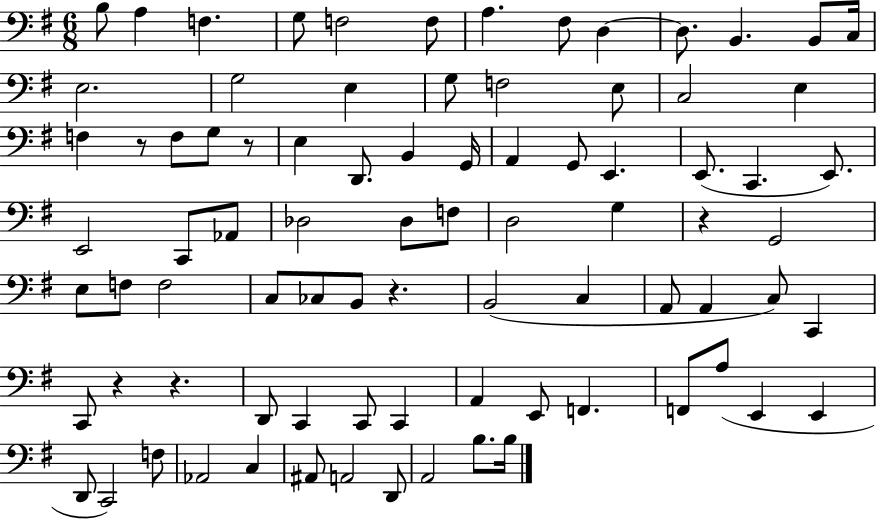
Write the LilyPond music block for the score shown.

{
  \clef bass
  \numericTimeSignature
  \time 6/8
  \key g \major
  b8 a4 f4. | g8 f2 f8 | a4. fis8 d4~ | d8. b,4. b,8 c16 | \break e2. | g2 e4 | g8 f2 e8 | c2 e4 | \break f4 r8 f8 g8 r8 | e4 d,8. b,4 g,16 | a,4 g,8 e,4. | e,8.( c,4. e,8.) | \break e,2 c,8 aes,8 | des2 des8 f8 | d2 g4 | r4 g,2 | \break e8 f8 f2 | c8 ces8 b,8 r4. | b,2( c4 | a,8 a,4 c8) c,4 | \break c,8 r4 r4. | d,8 c,4 c,8 c,4 | a,4 e,8 f,4. | f,8 a8( e,4 e,4 | \break d,8 c,2) f8 | aes,2 c4 | ais,8 a,2 d,8 | a,2 b8. b16 | \break \bar "|."
}